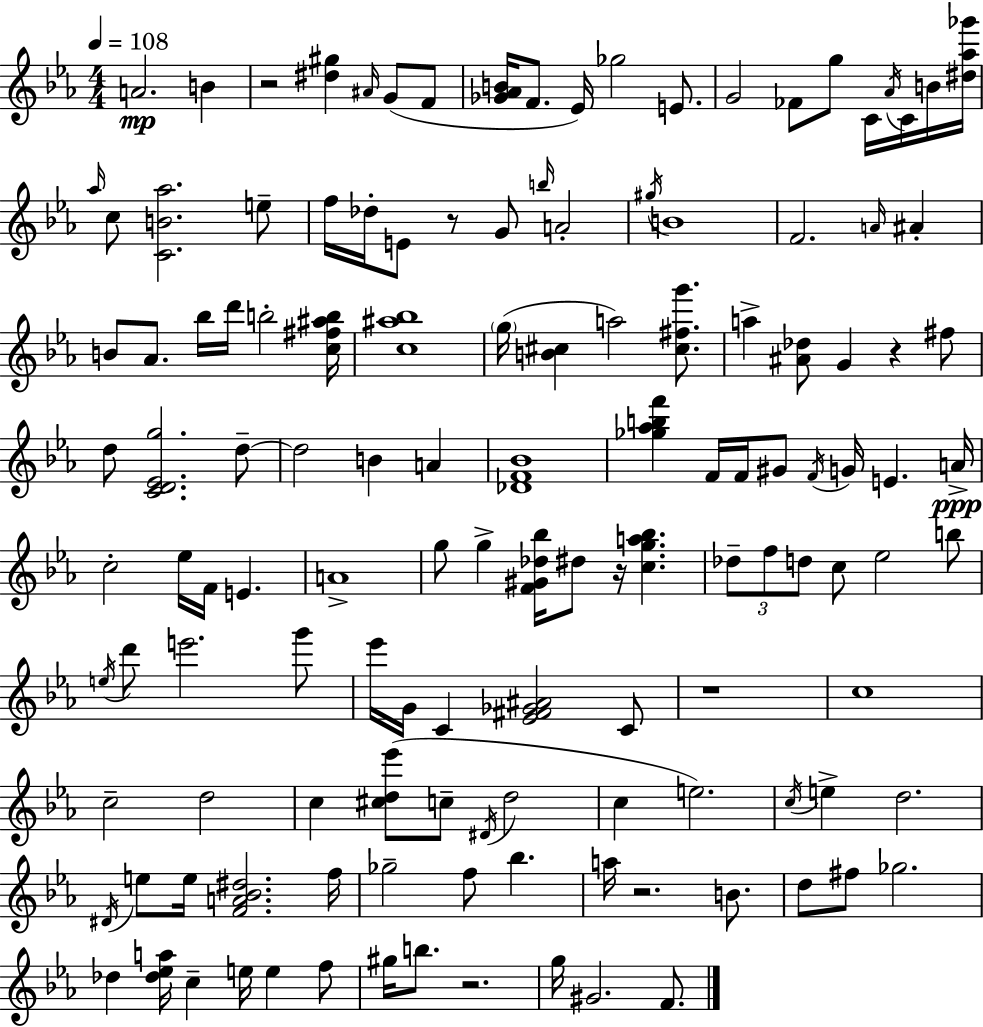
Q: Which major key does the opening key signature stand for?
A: Eb major